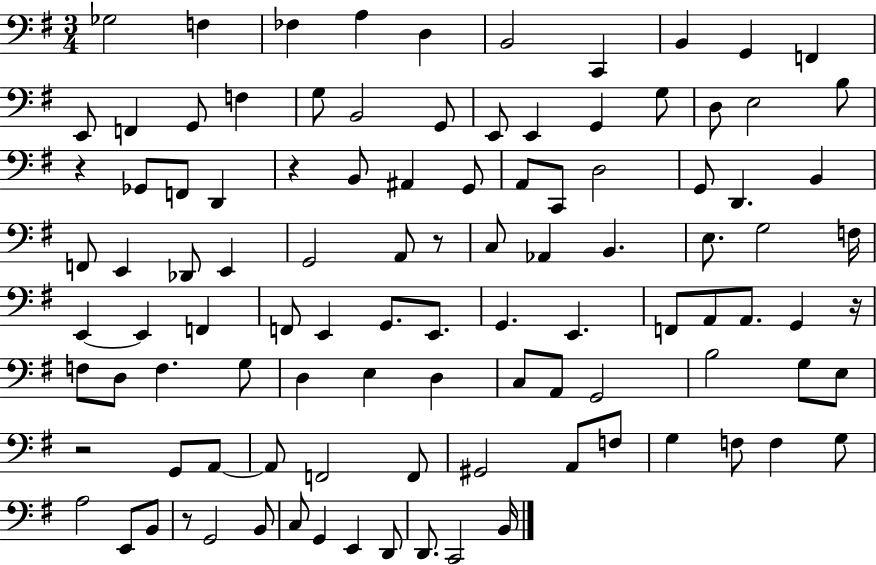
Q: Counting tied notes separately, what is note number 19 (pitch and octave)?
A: E2